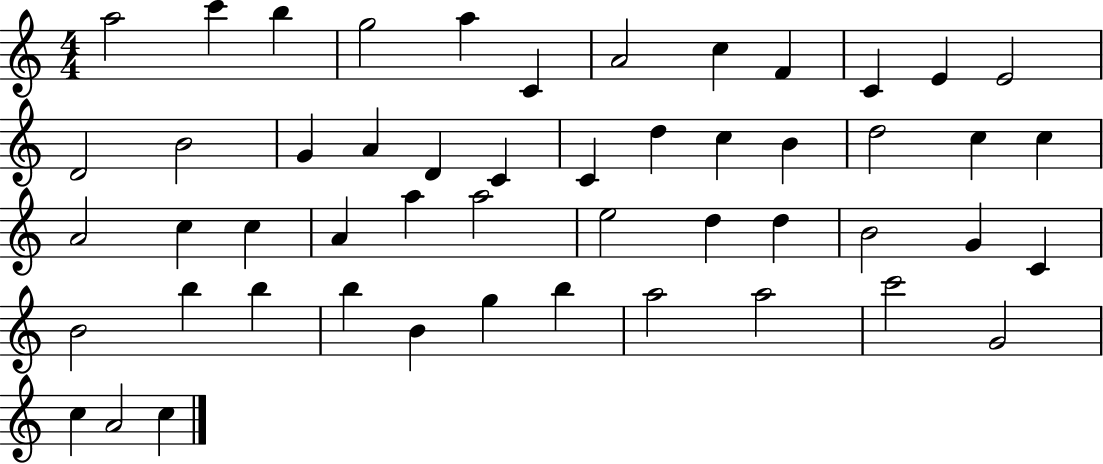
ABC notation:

X:1
T:
M:4/4
L:1/8
K:C
a4 c'2 b2 | g4 a2 C2 | A4 c2 F2 | C2 E2 E4 |
D4 B4 | G2 A2 D2 C2 | C2 d2 c2 B2 | d4 c2 c2 |
A4 c2 c2 | A2 a2 a4 | e4 d2 d2 | B4 G2 C2 |
B4 b2 b2 | b2 B2 g2 b2 | a4 a4 | c'4 G4 |
c2 A4 c2 |]